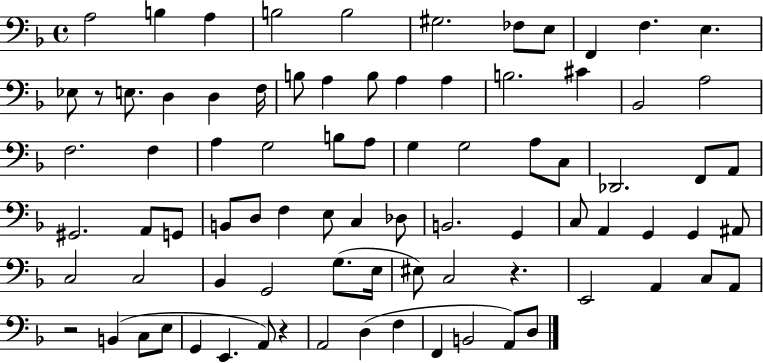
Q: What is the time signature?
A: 4/4